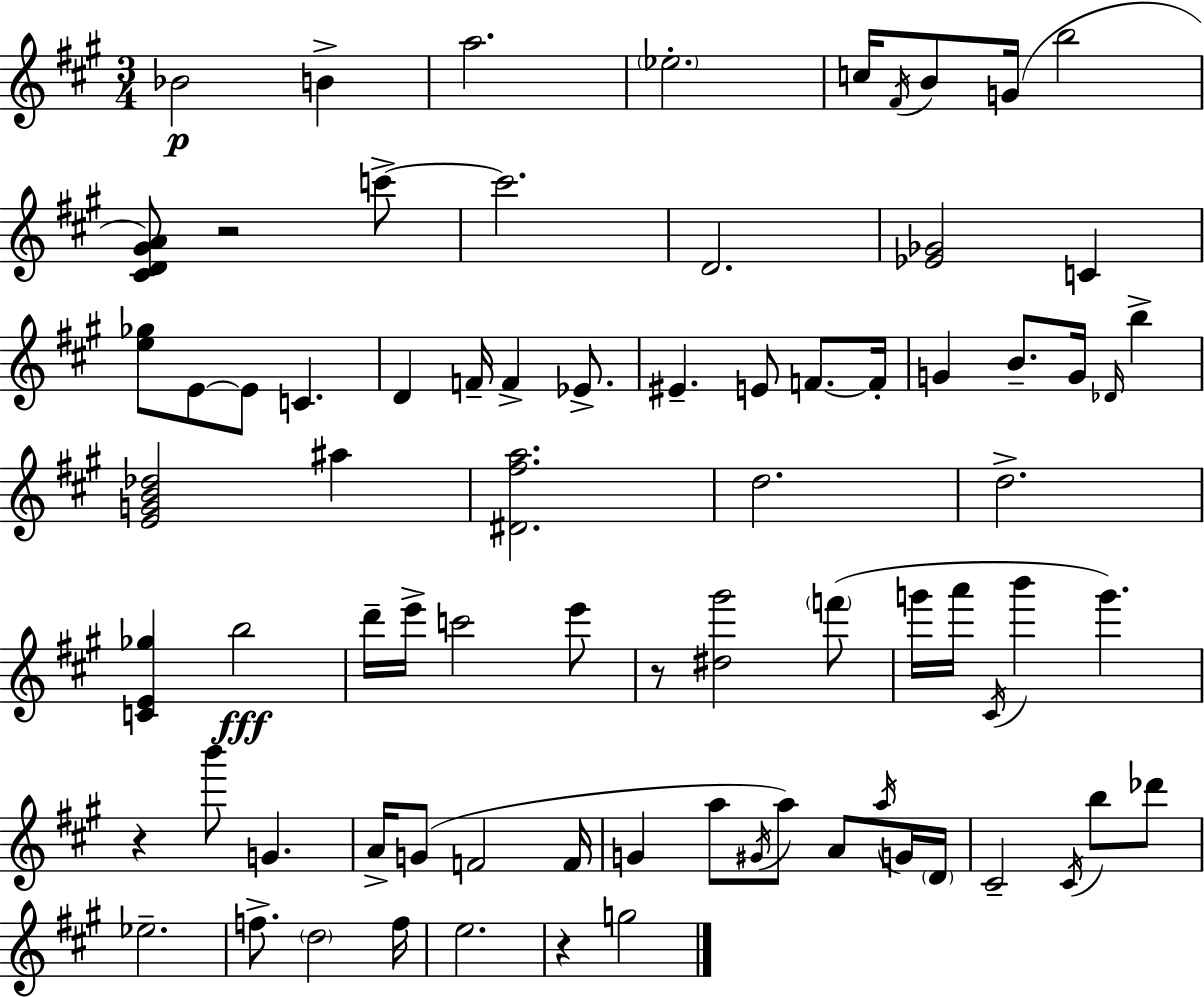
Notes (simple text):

Bb4/h B4/q A5/h. Eb5/h. C5/s {F#4/s} B4/e G4/s B5/h [C#4,D4,G#4,A4]/e R/h C6/e C6/h. D4/h. [Eb4,Gb4]/h C4/q [E5,Gb5]/e E4/e E4/e C4/q. D4/q F4/s F4/q Eb4/e. E#4/q. E4/e F4/e. F4/s G4/q B4/e. G4/s {Db4/s} B5/q [E4,G4,B4,Db5]/h A#5/q [D#4,F#5,A5]/h. D5/h. D5/h. [C4,E4,Gb5]/q B5/h D6/s E6/s C6/h E6/e R/e [D#5,G#6]/h F6/e G6/s A6/s {C#4/s} B6/q G6/q. R/q B6/e G4/q. A4/s G4/e F4/h F4/s G4/q A5/e {G#4/s} A5/e A4/e {A5/s} G4/s D4/s C#4/h {C#4/s} B5/e Db6/e Eb5/h. F5/e. D5/h F5/s E5/h. R/q G5/h